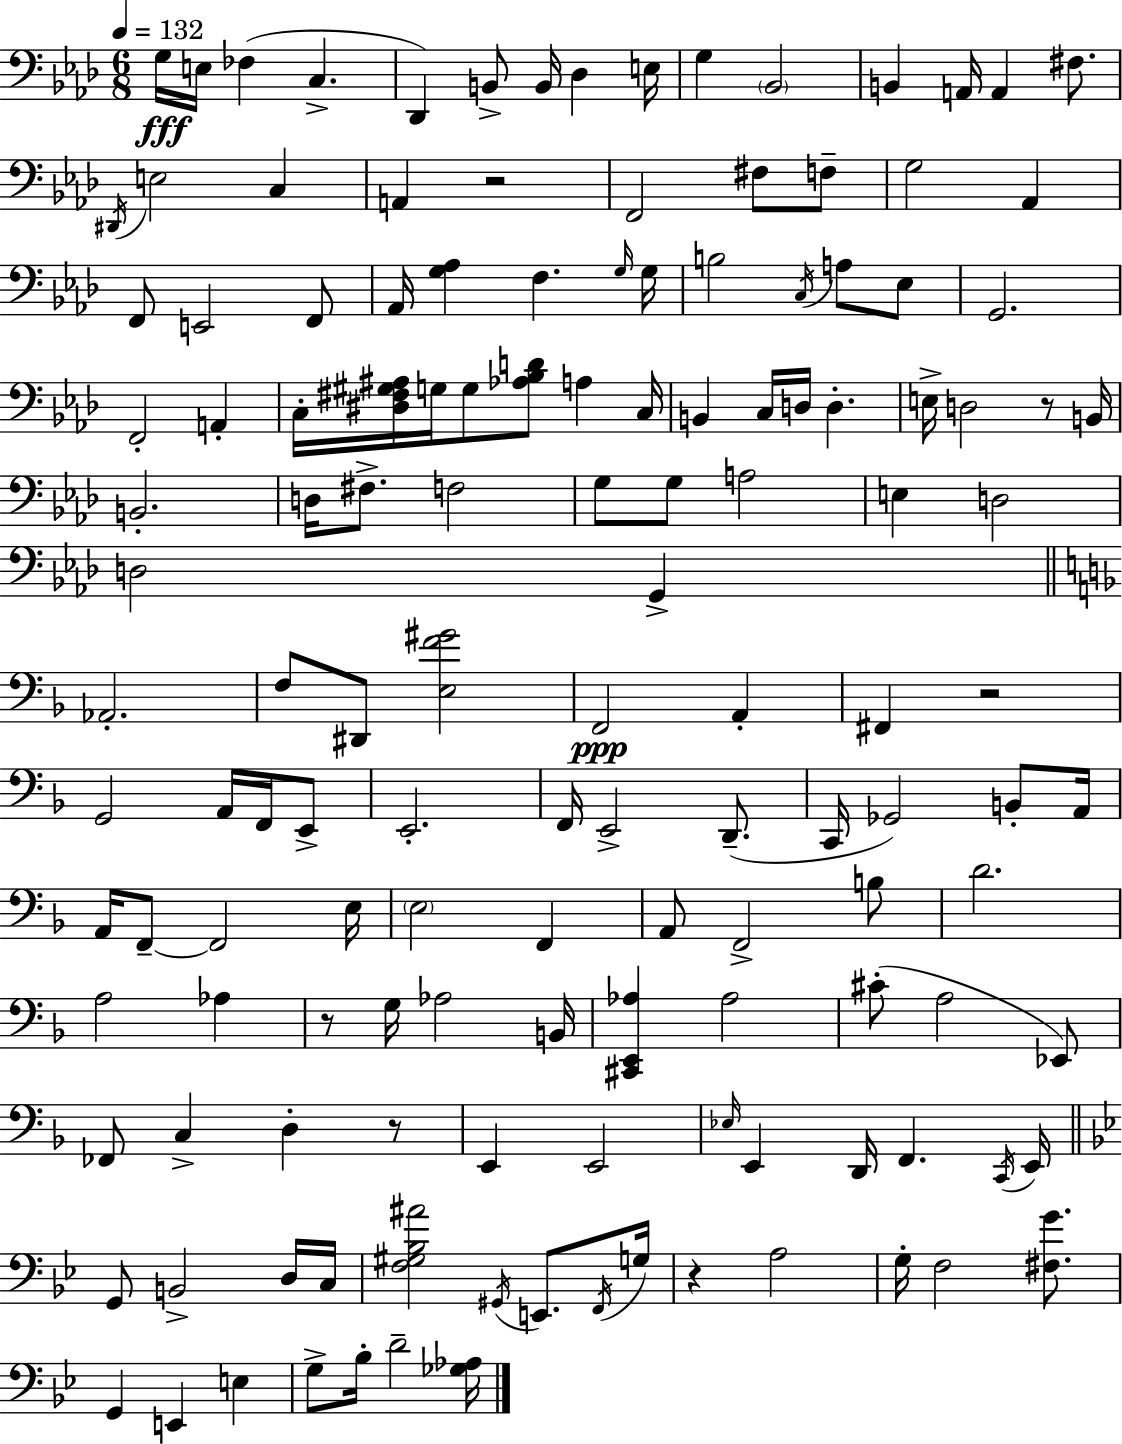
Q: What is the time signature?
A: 6/8